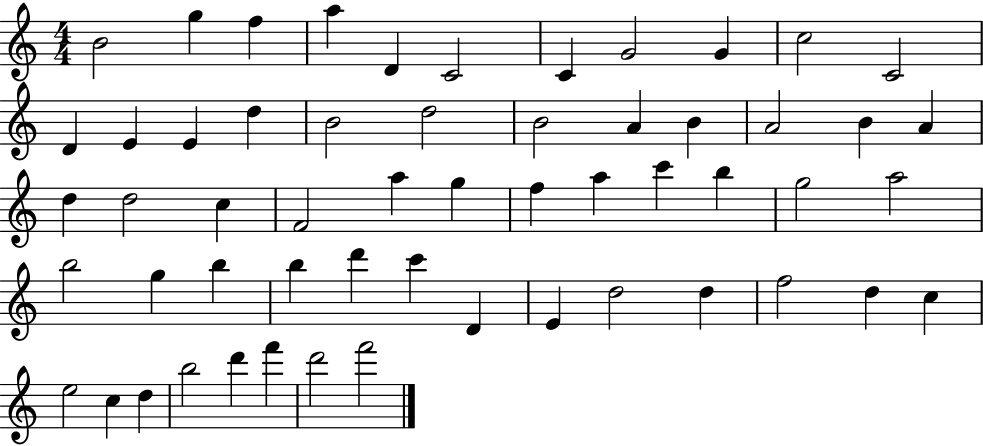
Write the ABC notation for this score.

X:1
T:
M:4/4
L:1/8
K:C
B4 g2 f2 | a2 D2 C4 | C2 G4 G2 | c4 C4 |
D2 E2 E2 d2 | B4 d4 | B4 A2 B2 | A4 B2 A2 |
d2 d4 c2 | F4 a2 g2 | f2 a2 c'2 b2 | g4 a4 |
b4 g2 b2 | b2 d'2 c'2 D2 | E2 d4 d2 | f4 d2 c2 |
e4 c2 d2 | b4 d'2 f'2 | d'4 f'4 |]